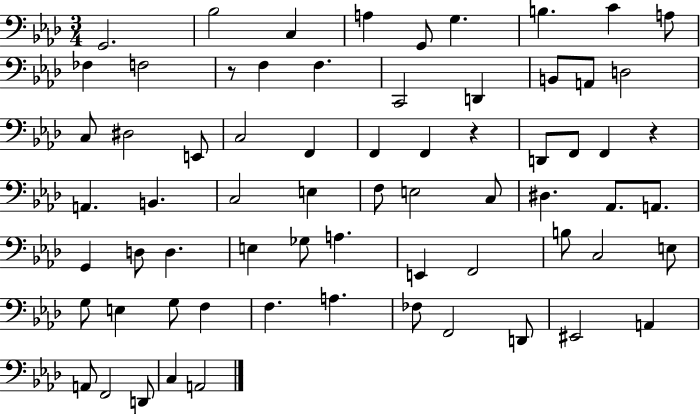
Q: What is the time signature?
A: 3/4